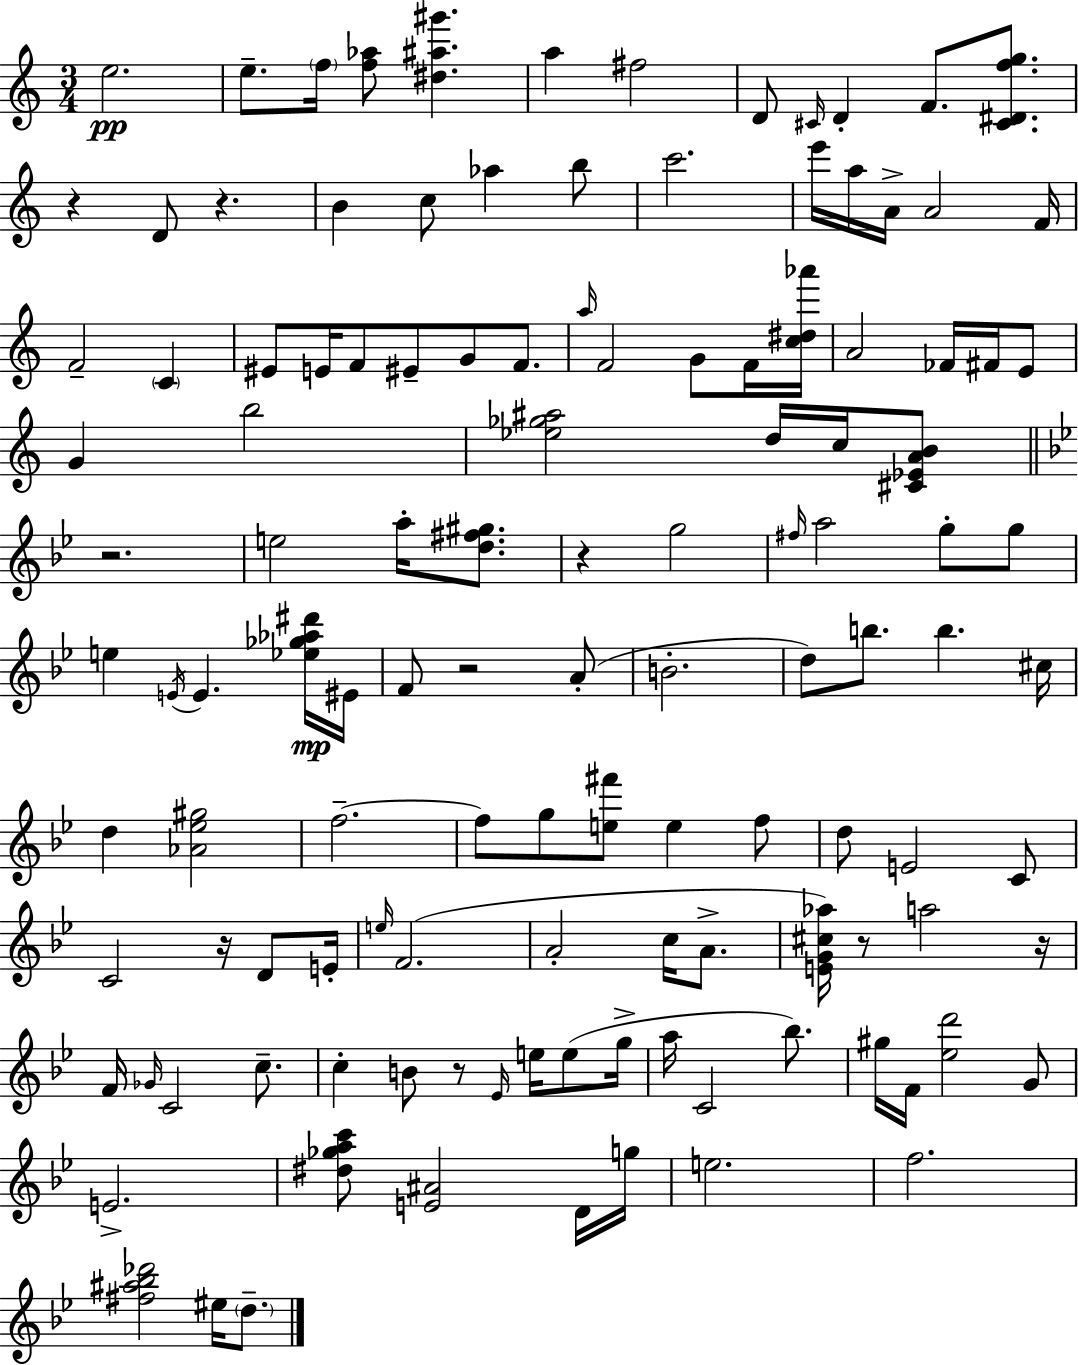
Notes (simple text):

E5/h. E5/e. F5/s [F5,Ab5]/e [D#5,A#5,G#6]/q. A5/q F#5/h D4/e {C#4/s} D4/q F4/e. [C#4,D#4,F5,G5]/e. R/q D4/e R/q. B4/q C5/e Ab5/q B5/e C6/h. E6/s A5/s A4/s A4/h F4/s F4/h C4/q E#4/e E4/s F4/e E#4/e G4/e F4/e. {A5/s} F4/h G4/e F4/s [C5,D#5,Ab6]/s A4/h Fb4/s F#4/s E4/e G4/q B5/h [Eb5,Gb5,A#5]/h D5/s C5/s [C#4,Eb4,A4,B4]/e R/h. E5/h A5/s [D5,F#5,G#5]/e. R/q G5/h {F#5/s} A5/h G5/e G5/e E5/q {E4/s} E4/q. [Eb5,Gb5,Ab5,D#6]/s E#4/s F4/e R/h A4/e B4/h. D5/e B5/e. B5/q. C#5/s D5/q [Ab4,Eb5,G#5]/h F5/h. F5/e G5/e [E5,F#6]/e E5/q F5/e D5/e E4/h C4/e C4/h R/s D4/e E4/s {E5/s} F4/h. A4/h C5/s A4/e. [E4,G4,C#5,Ab5]/s R/e A5/h R/s F4/s {Gb4/s} C4/h C5/e. C5/q B4/e R/e {Eb4/s} E5/s E5/e G5/s A5/s C4/h Bb5/e. G#5/s F4/s [Eb5,D6]/h G4/e E4/h. [D#5,Gb5,A5,C6]/e [E4,A#4]/h D4/s G5/s E5/h. F5/h. [F#5,A#5,Bb5,Db6]/h E#5/s D5/e.